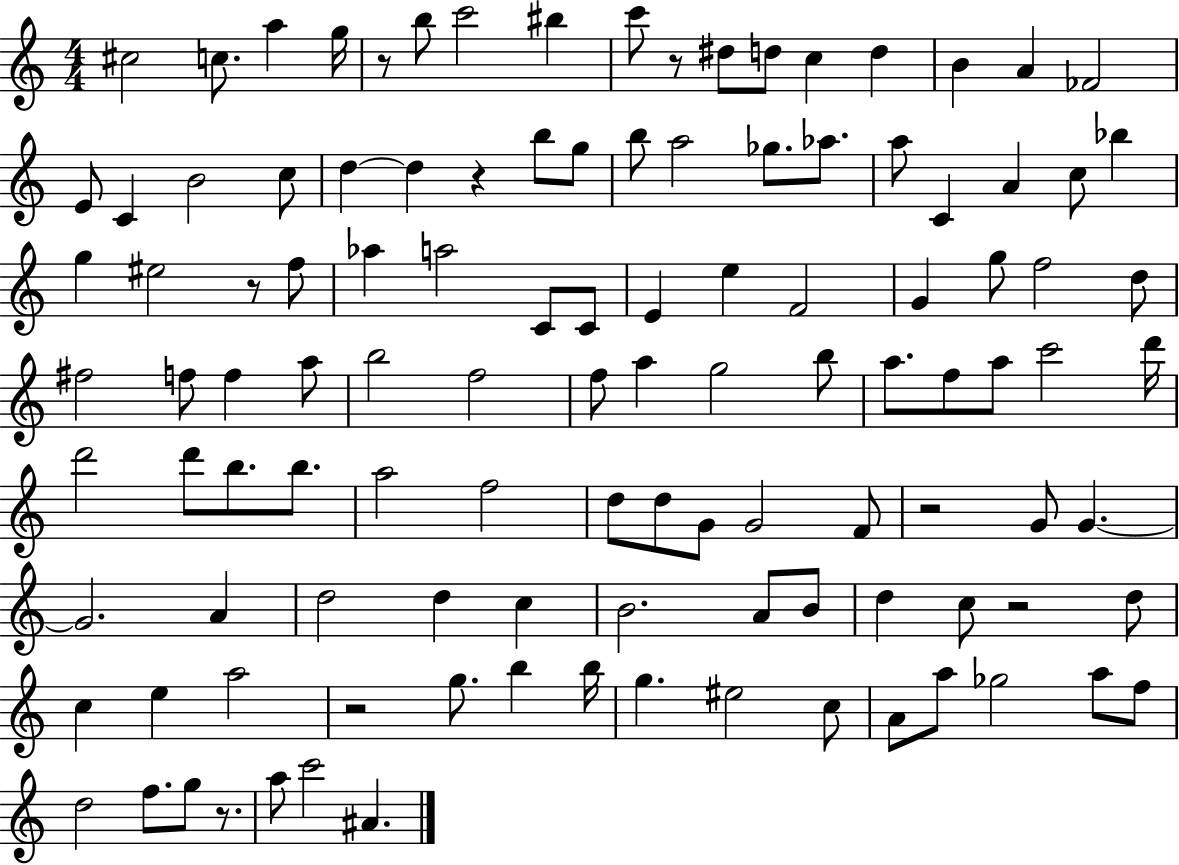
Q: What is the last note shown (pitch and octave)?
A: A#4